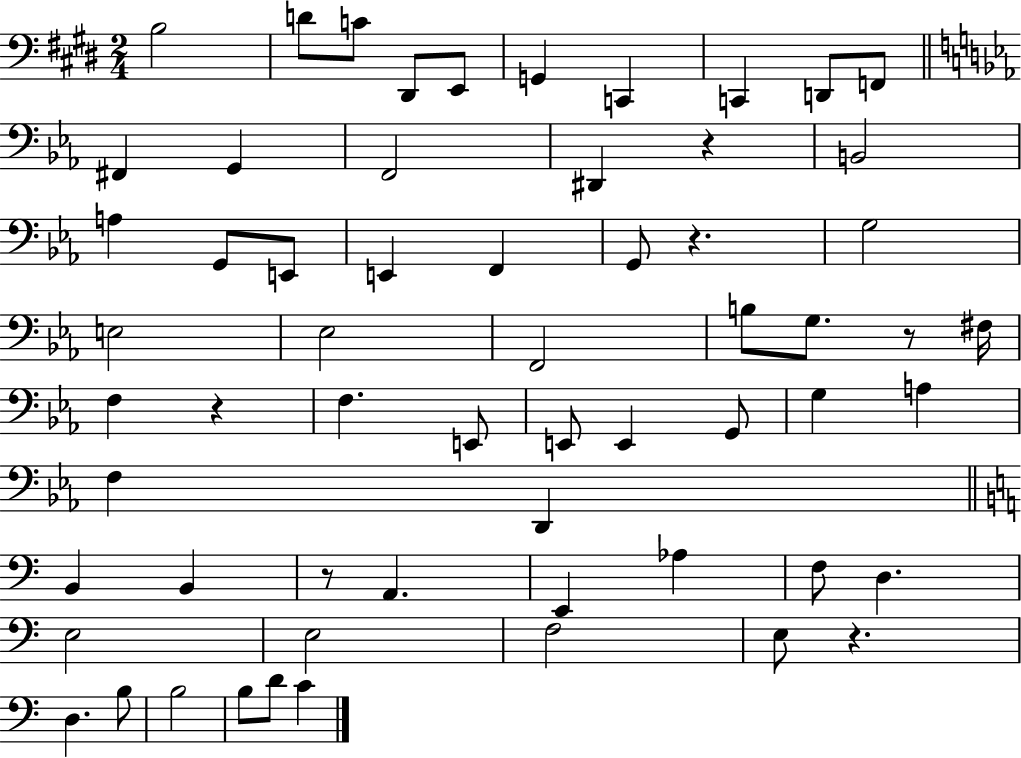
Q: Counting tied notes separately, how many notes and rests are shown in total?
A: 61